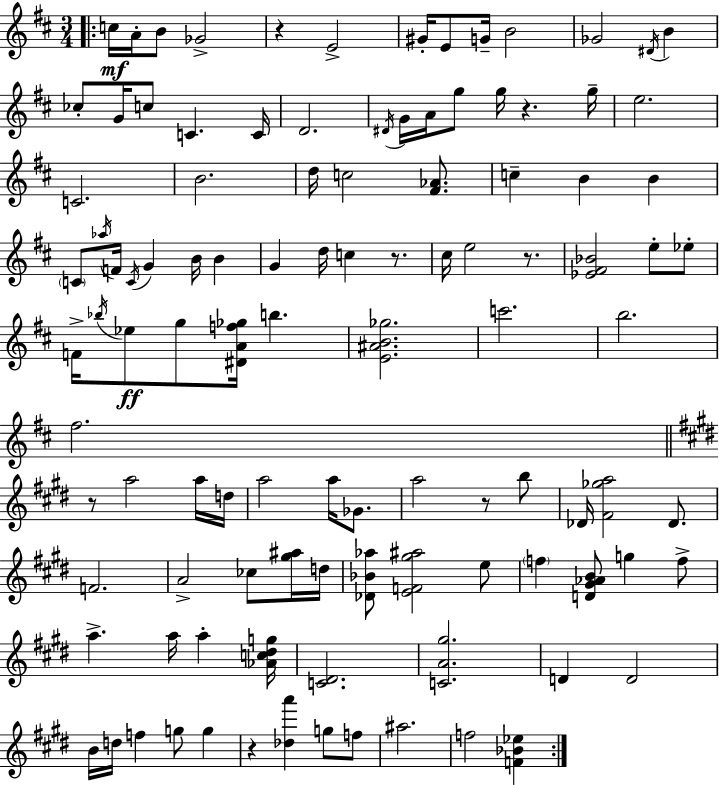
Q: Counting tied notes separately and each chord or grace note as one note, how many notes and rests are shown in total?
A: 107